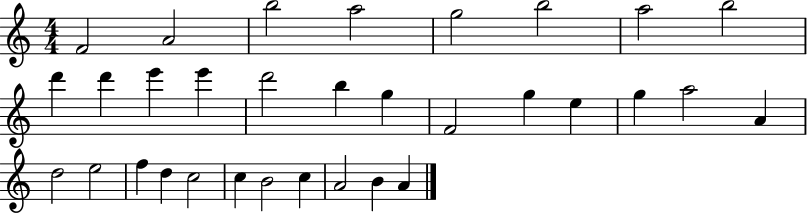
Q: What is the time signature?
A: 4/4